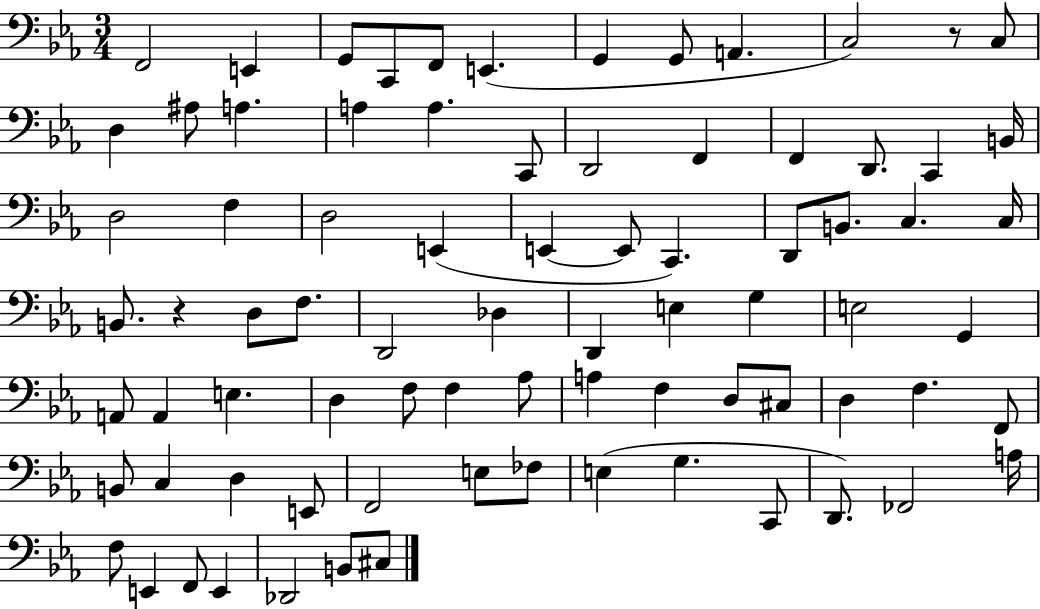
F2/h E2/q G2/e C2/e F2/e E2/q. G2/q G2/e A2/q. C3/h R/e C3/e D3/q A#3/e A3/q. A3/q A3/q. C2/e D2/h F2/q F2/q D2/e. C2/q B2/s D3/h F3/q D3/h E2/q E2/q E2/e C2/q. D2/e B2/e. C3/q. C3/s B2/e. R/q D3/e F3/e. D2/h Db3/q D2/q E3/q G3/q E3/h G2/q A2/e A2/q E3/q. D3/q F3/e F3/q Ab3/e A3/q F3/q D3/e C#3/e D3/q F3/q. F2/e B2/e C3/q D3/q E2/e F2/h E3/e Fb3/e E3/q G3/q. C2/e D2/e. Fb2/h A3/s F3/e E2/q F2/e E2/q Db2/h B2/e C#3/e